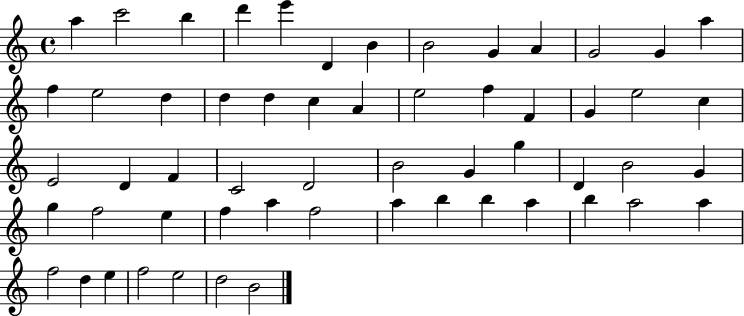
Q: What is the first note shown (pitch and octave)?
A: A5